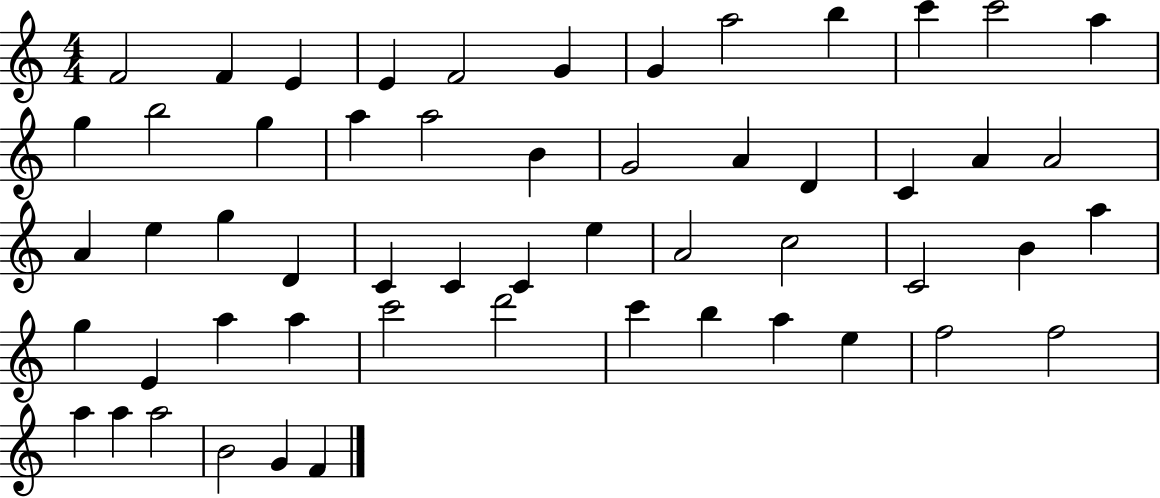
{
  \clef treble
  \numericTimeSignature
  \time 4/4
  \key c \major
  f'2 f'4 e'4 | e'4 f'2 g'4 | g'4 a''2 b''4 | c'''4 c'''2 a''4 | \break g''4 b''2 g''4 | a''4 a''2 b'4 | g'2 a'4 d'4 | c'4 a'4 a'2 | \break a'4 e''4 g''4 d'4 | c'4 c'4 c'4 e''4 | a'2 c''2 | c'2 b'4 a''4 | \break g''4 e'4 a''4 a''4 | c'''2 d'''2 | c'''4 b''4 a''4 e''4 | f''2 f''2 | \break a''4 a''4 a''2 | b'2 g'4 f'4 | \bar "|."
}